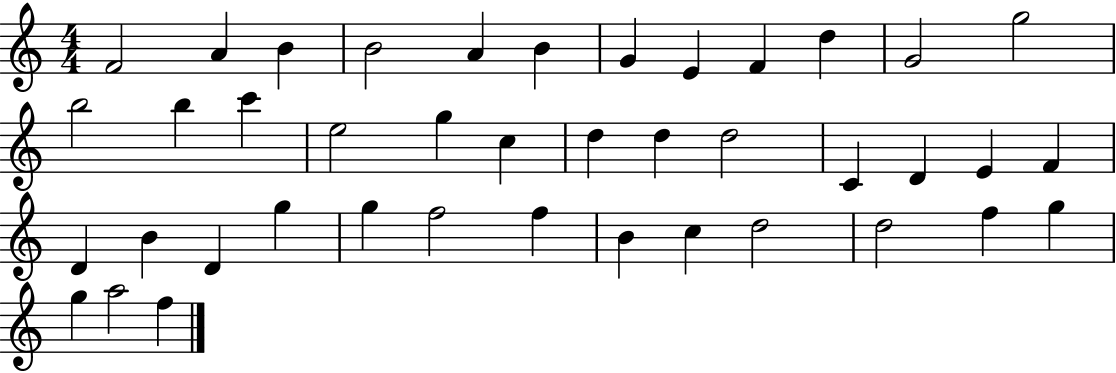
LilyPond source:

{
  \clef treble
  \numericTimeSignature
  \time 4/4
  \key c \major
  f'2 a'4 b'4 | b'2 a'4 b'4 | g'4 e'4 f'4 d''4 | g'2 g''2 | \break b''2 b''4 c'''4 | e''2 g''4 c''4 | d''4 d''4 d''2 | c'4 d'4 e'4 f'4 | \break d'4 b'4 d'4 g''4 | g''4 f''2 f''4 | b'4 c''4 d''2 | d''2 f''4 g''4 | \break g''4 a''2 f''4 | \bar "|."
}